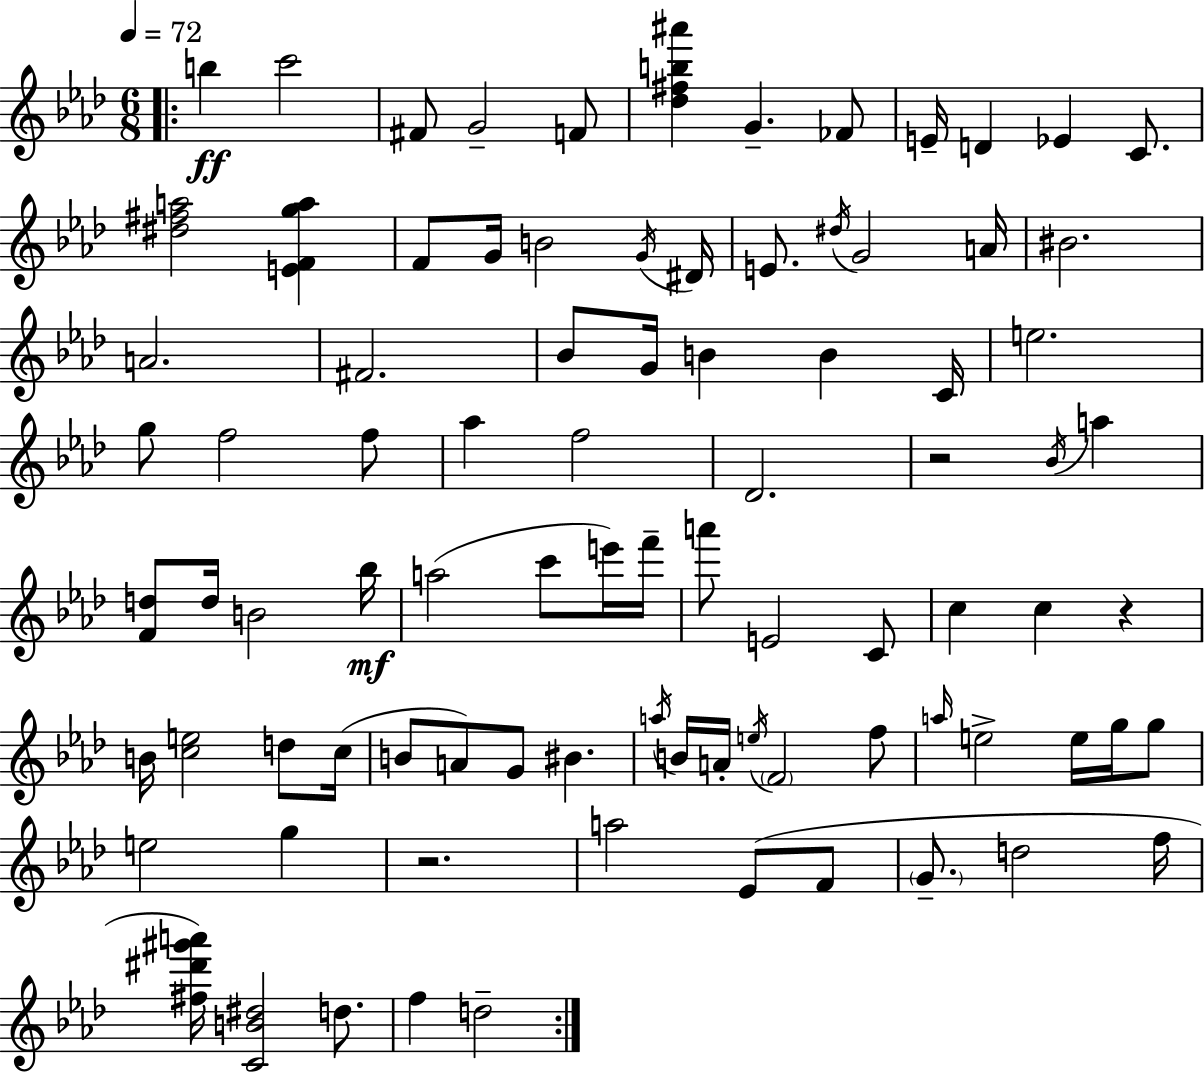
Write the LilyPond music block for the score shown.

{
  \clef treble
  \numericTimeSignature
  \time 6/8
  \key aes \major
  \tempo 4 = 72
  \repeat volta 2 { \bar ".|:" b''4\ff c'''2 | fis'8 g'2-- f'8 | <des'' fis'' b'' ais'''>4 g'4.-- fes'8 | e'16-- d'4 ees'4 c'8. | \break <dis'' fis'' a''>2 <e' f' g'' a''>4 | f'8 g'16 b'2 \acciaccatura { g'16 } dis'16 | e'8. \acciaccatura { dis''16 } g'2 a'16 | bis'2. | \break a'2. | fis'2. | bes'8 g'16 b'4 b'4 c'16 | e''2. | \break g''8 f''2 f''8 | aes''4 f''2 | des'2. | r2 \acciaccatura { bes'16 } a''4 | \break <f' d''>8 d''16 b'2 bes''16\mf | a''2( c'''8 e'''16) f'''16-- | a'''8 e'2 c'8 | c''4 c''4 r4 | \break b'16 <c'' e''>2 d''8 c''16( | b'8 a'8) g'8 bis'4. | \acciaccatura { a''16 } b'16 a'16-. \acciaccatura { e''16 } \parenthesize f'2 f''8 | \grace { a''16 } e''2-> e''16 g''16 g''8 | \break e''2 g''4 | r2. | a''2 ees'8( f'8 | \parenthesize g'8.-- d''2 f''16 | \break <fis'' dis''' gis''' a'''>16) <c' b' dis''>2 d''8. | f''4 d''2-- | }
}